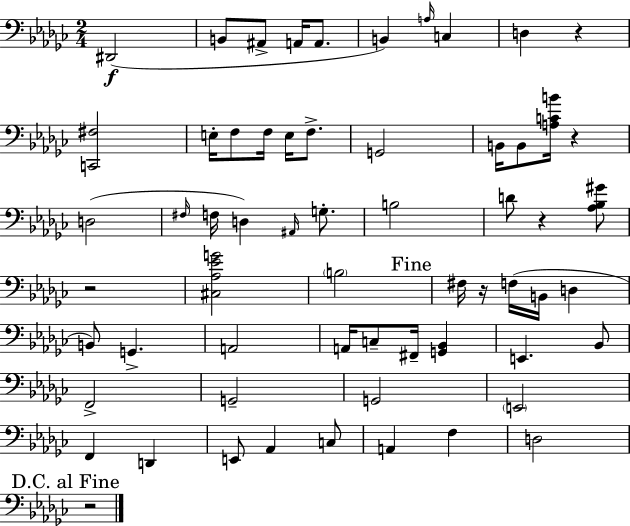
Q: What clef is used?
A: bass